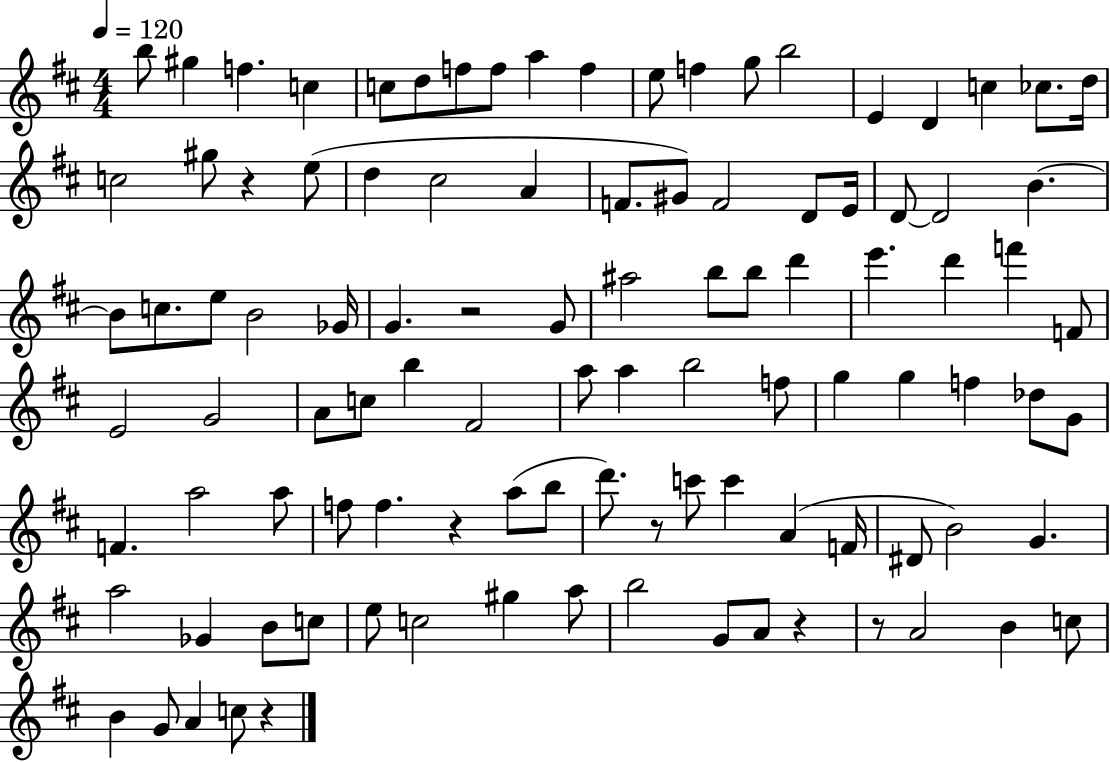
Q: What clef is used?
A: treble